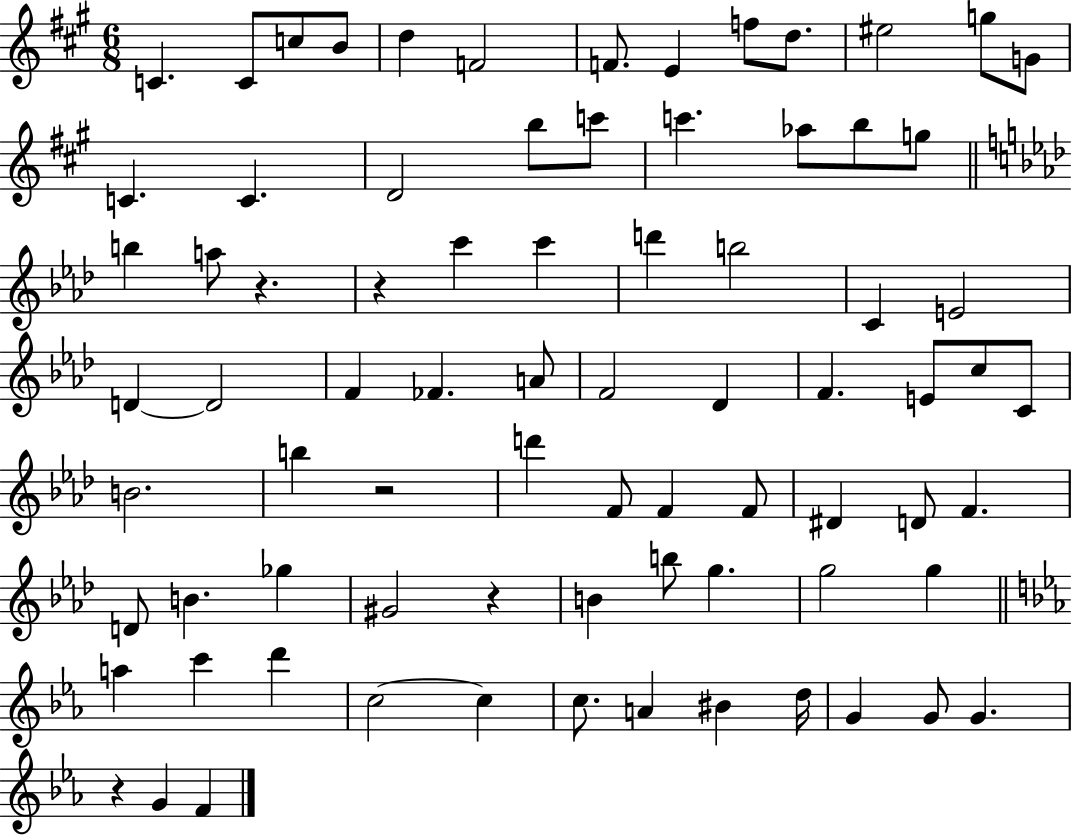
X:1
T:
M:6/8
L:1/8
K:A
=C3 =C =c B | d2 =F4 | =F3/2 E2 =f d3/2 | ^e4 =g =G |
=C3 =C3 | D4 b =c' | =c'3 _a b =g ||
K:Fm
=b2 =a z3 | z2 c'2 c'2 | =d'2 =b4 | C2 =E4 |
=D2- =D4 | F2 _F3 =A | F4 D2 | F3 =E c C |
=B6 | =b2 z4 | =d'2 F F2 F | ^D2 =D F3 |
=D =B3 _g2 | ^G4 z2 | =B2 =b g3 | g4 g2 ||
K:Eb
=a2 c'2 d'2 | c4- c2 | c3/2 =A2 ^B2 d/2 | G2 G G3 |
z2 G2 F2 |]